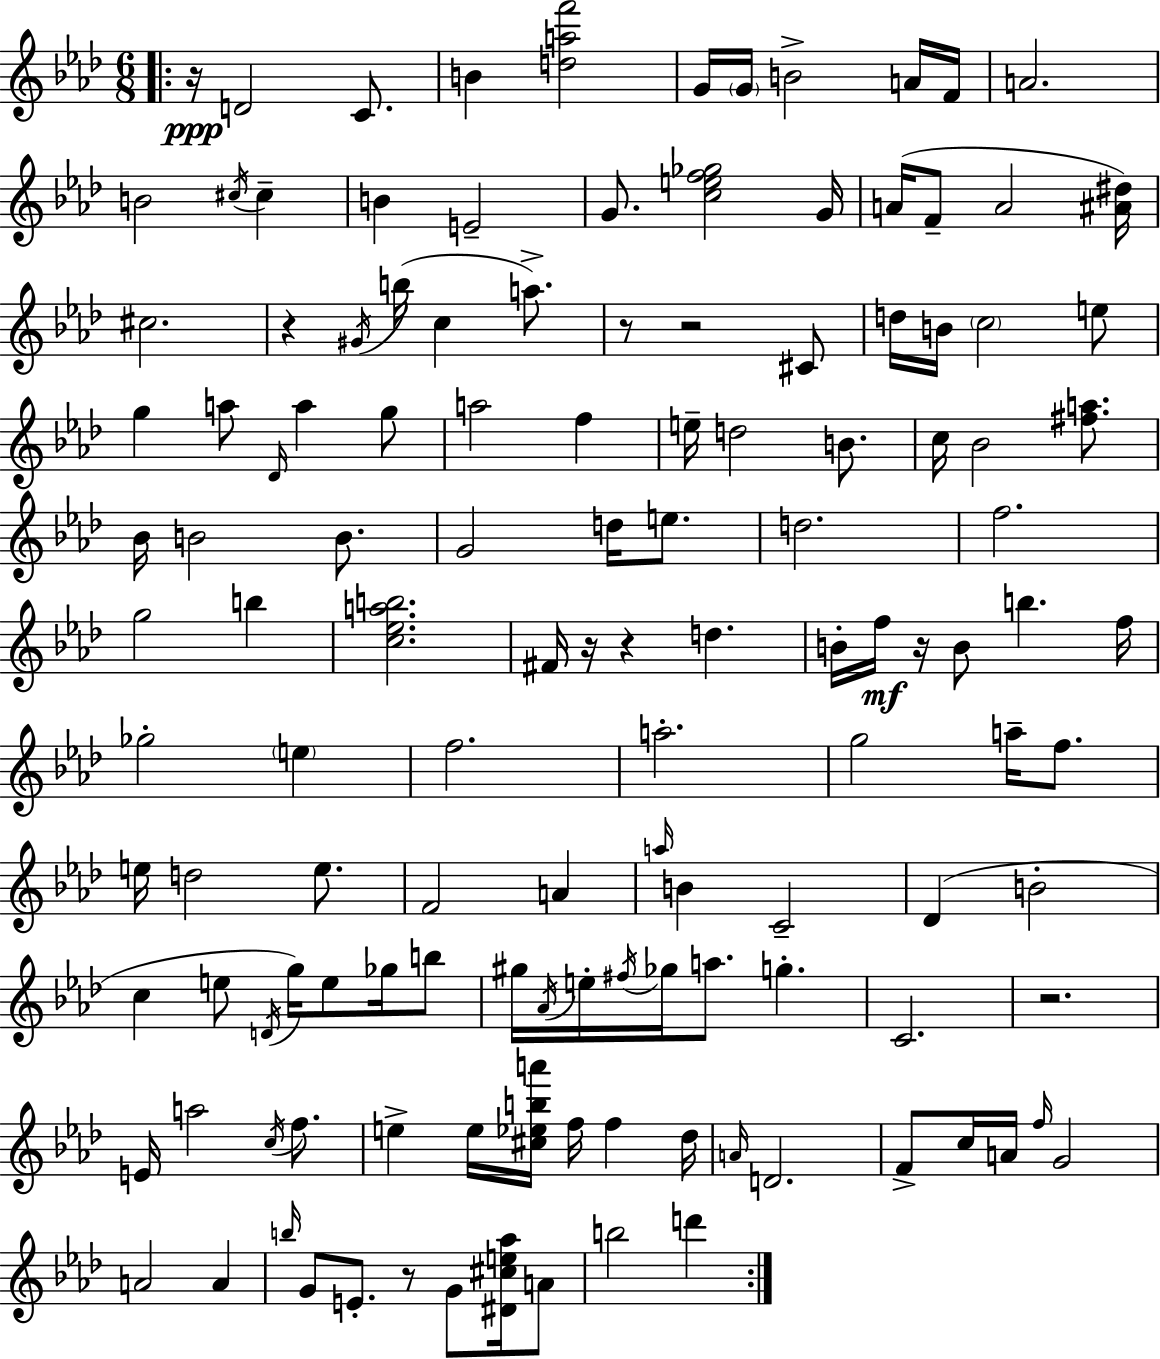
X:1
T:
M:6/8
L:1/8
K:Fm
|: !ppp!z/2 =D4 C3/2 | =B2 [=d=af']4 | G/2 G/2 !accent!=B4 =A/2 F/2 | =A6 |
=B4 {/^c/2} !tenuto!^c2 | =B2 !tenuto!=E4 | G3/2 [c=ef_g]4 =G/2 | (=A/2 !tenuto!F =A4 [^A^d]/2) |
^c6 | z2 {/^G/2} (=b/2 c2 !accent!=a3/2) | z z4 ^C | =d/2 =B/2 c4 =e |
g2 =a {D/2} =a2 g | =a4 f2 | !tenuto!=e/2 =d4 =B3/2 | c/2 B4 [^f=a]3/2 |
B/2 =B4 =B3/2 | G4 =d/2 =e3/2 | =d6 | f6 |
g4 =b2 | [ce=a=b]6 | ^F/2 z/2 z2 =d3 | .=B/2 !mf!f/2 z/2 =B =b3 f/2 |
._g4 =e2 | f6 | .=a6 | g4 !tenuto!=a/2 f3/2 |
=e/2 =d4 =e3/2 | F4 =A2 | {=a/2} =B2 !tenuto!C4 | (D2 .=B4 |
c2 =e {/=D/2} g/2) =e _g/2 =b | ^g/2 {/A/2} .=e/2 {/^f/2} _g/2 =a3/2 .=g3 | C6 | z6 |
=E/2 =a4 {/c/2} f3/2 | !accent!=e2 =e/2 [^c_e=b=a']/2 f/2 f2 d/2 | {=A/2} =D6 | !accent!F c/2 =A/2 {f/2} G4 |
=A4 =A2 | {=b/2} G .=E3/2 z G [^D^c=ea]/2 =A | =b4 =d'2 :|